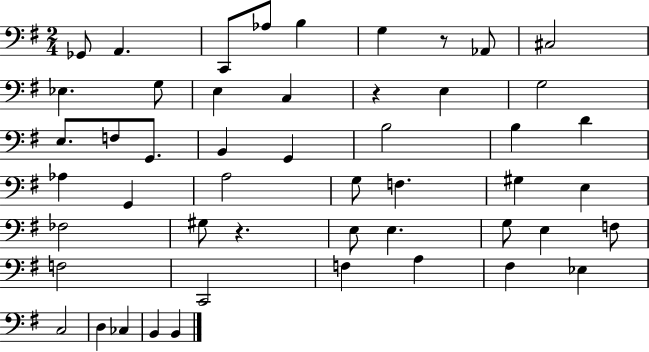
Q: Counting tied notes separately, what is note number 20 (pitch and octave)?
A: B3